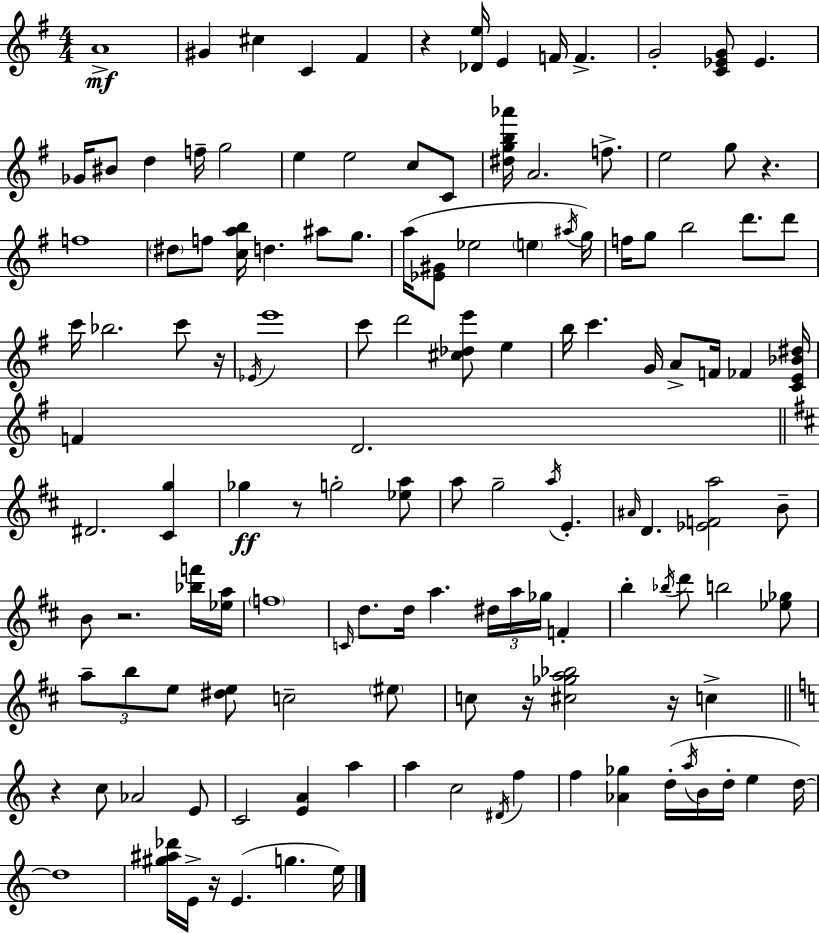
X:1
T:
M:4/4
L:1/8
K:Em
!mf!!accent!A8 | ^G2 ^c2 =C2 F2 | z2 [_De]/2 E2 =F/2 !accent!=F3 | .G4 [C_EG] _E3 |
_G/2 ^B d2 !tenuto!=f/2 =g4 | e2 e4 c C | [^dgb_a']/2 =A6 !accent!=f3/2 | e4 g z3 |
=f8 | ^d =f [cab]/2 =d3 ^a g3/2 | (a/2 [_E^G] _e4 =e2 {/^a/2} =g/2) | =f/2 g b4 d'3/2 d' |
c'/2 _b6 c' z/2 | {/_E/2} =e'8 | c' d'4 [^c_de'] e2 | b/2 c'3 G/2 !accent!A =F/2 _F2 [CE_B^d]/2 |
=F2 D6 ||
K:D
^D6 [Cg]2 | !ff!_g2 z .=g4 [_ea] | a !tenuto!g4 {/a/2} .E3 | {^A/2} D3 [_E=F=a]4 !tenuto!B |
B z6 [_b=f']/2 [_ea]/2 | =f8 | {=C/2} d3/2 d/2 a3 (3^d/2 a/2 _g/2 .=F2 | .b2 {/_b/2} d' =b4 [_e_g] |
(3!tenuto!a b e [^de] !tenuto!=c4 ^e | =c z/2 [^c_ga_b]4 z/2 !accent!=c2 ||
K:Am
z2 c _A4 E | C4 [EA]2 a2 | a2 c4 {/^D/2} f2 | f2 [_A_g]2 (.d/2 {/=a/2} B/2 .d/2 e2 d/2-) |
d8 | [^g^a_d']/2 !accent!E/2 z/2 (E3 =g3 e/2) |]